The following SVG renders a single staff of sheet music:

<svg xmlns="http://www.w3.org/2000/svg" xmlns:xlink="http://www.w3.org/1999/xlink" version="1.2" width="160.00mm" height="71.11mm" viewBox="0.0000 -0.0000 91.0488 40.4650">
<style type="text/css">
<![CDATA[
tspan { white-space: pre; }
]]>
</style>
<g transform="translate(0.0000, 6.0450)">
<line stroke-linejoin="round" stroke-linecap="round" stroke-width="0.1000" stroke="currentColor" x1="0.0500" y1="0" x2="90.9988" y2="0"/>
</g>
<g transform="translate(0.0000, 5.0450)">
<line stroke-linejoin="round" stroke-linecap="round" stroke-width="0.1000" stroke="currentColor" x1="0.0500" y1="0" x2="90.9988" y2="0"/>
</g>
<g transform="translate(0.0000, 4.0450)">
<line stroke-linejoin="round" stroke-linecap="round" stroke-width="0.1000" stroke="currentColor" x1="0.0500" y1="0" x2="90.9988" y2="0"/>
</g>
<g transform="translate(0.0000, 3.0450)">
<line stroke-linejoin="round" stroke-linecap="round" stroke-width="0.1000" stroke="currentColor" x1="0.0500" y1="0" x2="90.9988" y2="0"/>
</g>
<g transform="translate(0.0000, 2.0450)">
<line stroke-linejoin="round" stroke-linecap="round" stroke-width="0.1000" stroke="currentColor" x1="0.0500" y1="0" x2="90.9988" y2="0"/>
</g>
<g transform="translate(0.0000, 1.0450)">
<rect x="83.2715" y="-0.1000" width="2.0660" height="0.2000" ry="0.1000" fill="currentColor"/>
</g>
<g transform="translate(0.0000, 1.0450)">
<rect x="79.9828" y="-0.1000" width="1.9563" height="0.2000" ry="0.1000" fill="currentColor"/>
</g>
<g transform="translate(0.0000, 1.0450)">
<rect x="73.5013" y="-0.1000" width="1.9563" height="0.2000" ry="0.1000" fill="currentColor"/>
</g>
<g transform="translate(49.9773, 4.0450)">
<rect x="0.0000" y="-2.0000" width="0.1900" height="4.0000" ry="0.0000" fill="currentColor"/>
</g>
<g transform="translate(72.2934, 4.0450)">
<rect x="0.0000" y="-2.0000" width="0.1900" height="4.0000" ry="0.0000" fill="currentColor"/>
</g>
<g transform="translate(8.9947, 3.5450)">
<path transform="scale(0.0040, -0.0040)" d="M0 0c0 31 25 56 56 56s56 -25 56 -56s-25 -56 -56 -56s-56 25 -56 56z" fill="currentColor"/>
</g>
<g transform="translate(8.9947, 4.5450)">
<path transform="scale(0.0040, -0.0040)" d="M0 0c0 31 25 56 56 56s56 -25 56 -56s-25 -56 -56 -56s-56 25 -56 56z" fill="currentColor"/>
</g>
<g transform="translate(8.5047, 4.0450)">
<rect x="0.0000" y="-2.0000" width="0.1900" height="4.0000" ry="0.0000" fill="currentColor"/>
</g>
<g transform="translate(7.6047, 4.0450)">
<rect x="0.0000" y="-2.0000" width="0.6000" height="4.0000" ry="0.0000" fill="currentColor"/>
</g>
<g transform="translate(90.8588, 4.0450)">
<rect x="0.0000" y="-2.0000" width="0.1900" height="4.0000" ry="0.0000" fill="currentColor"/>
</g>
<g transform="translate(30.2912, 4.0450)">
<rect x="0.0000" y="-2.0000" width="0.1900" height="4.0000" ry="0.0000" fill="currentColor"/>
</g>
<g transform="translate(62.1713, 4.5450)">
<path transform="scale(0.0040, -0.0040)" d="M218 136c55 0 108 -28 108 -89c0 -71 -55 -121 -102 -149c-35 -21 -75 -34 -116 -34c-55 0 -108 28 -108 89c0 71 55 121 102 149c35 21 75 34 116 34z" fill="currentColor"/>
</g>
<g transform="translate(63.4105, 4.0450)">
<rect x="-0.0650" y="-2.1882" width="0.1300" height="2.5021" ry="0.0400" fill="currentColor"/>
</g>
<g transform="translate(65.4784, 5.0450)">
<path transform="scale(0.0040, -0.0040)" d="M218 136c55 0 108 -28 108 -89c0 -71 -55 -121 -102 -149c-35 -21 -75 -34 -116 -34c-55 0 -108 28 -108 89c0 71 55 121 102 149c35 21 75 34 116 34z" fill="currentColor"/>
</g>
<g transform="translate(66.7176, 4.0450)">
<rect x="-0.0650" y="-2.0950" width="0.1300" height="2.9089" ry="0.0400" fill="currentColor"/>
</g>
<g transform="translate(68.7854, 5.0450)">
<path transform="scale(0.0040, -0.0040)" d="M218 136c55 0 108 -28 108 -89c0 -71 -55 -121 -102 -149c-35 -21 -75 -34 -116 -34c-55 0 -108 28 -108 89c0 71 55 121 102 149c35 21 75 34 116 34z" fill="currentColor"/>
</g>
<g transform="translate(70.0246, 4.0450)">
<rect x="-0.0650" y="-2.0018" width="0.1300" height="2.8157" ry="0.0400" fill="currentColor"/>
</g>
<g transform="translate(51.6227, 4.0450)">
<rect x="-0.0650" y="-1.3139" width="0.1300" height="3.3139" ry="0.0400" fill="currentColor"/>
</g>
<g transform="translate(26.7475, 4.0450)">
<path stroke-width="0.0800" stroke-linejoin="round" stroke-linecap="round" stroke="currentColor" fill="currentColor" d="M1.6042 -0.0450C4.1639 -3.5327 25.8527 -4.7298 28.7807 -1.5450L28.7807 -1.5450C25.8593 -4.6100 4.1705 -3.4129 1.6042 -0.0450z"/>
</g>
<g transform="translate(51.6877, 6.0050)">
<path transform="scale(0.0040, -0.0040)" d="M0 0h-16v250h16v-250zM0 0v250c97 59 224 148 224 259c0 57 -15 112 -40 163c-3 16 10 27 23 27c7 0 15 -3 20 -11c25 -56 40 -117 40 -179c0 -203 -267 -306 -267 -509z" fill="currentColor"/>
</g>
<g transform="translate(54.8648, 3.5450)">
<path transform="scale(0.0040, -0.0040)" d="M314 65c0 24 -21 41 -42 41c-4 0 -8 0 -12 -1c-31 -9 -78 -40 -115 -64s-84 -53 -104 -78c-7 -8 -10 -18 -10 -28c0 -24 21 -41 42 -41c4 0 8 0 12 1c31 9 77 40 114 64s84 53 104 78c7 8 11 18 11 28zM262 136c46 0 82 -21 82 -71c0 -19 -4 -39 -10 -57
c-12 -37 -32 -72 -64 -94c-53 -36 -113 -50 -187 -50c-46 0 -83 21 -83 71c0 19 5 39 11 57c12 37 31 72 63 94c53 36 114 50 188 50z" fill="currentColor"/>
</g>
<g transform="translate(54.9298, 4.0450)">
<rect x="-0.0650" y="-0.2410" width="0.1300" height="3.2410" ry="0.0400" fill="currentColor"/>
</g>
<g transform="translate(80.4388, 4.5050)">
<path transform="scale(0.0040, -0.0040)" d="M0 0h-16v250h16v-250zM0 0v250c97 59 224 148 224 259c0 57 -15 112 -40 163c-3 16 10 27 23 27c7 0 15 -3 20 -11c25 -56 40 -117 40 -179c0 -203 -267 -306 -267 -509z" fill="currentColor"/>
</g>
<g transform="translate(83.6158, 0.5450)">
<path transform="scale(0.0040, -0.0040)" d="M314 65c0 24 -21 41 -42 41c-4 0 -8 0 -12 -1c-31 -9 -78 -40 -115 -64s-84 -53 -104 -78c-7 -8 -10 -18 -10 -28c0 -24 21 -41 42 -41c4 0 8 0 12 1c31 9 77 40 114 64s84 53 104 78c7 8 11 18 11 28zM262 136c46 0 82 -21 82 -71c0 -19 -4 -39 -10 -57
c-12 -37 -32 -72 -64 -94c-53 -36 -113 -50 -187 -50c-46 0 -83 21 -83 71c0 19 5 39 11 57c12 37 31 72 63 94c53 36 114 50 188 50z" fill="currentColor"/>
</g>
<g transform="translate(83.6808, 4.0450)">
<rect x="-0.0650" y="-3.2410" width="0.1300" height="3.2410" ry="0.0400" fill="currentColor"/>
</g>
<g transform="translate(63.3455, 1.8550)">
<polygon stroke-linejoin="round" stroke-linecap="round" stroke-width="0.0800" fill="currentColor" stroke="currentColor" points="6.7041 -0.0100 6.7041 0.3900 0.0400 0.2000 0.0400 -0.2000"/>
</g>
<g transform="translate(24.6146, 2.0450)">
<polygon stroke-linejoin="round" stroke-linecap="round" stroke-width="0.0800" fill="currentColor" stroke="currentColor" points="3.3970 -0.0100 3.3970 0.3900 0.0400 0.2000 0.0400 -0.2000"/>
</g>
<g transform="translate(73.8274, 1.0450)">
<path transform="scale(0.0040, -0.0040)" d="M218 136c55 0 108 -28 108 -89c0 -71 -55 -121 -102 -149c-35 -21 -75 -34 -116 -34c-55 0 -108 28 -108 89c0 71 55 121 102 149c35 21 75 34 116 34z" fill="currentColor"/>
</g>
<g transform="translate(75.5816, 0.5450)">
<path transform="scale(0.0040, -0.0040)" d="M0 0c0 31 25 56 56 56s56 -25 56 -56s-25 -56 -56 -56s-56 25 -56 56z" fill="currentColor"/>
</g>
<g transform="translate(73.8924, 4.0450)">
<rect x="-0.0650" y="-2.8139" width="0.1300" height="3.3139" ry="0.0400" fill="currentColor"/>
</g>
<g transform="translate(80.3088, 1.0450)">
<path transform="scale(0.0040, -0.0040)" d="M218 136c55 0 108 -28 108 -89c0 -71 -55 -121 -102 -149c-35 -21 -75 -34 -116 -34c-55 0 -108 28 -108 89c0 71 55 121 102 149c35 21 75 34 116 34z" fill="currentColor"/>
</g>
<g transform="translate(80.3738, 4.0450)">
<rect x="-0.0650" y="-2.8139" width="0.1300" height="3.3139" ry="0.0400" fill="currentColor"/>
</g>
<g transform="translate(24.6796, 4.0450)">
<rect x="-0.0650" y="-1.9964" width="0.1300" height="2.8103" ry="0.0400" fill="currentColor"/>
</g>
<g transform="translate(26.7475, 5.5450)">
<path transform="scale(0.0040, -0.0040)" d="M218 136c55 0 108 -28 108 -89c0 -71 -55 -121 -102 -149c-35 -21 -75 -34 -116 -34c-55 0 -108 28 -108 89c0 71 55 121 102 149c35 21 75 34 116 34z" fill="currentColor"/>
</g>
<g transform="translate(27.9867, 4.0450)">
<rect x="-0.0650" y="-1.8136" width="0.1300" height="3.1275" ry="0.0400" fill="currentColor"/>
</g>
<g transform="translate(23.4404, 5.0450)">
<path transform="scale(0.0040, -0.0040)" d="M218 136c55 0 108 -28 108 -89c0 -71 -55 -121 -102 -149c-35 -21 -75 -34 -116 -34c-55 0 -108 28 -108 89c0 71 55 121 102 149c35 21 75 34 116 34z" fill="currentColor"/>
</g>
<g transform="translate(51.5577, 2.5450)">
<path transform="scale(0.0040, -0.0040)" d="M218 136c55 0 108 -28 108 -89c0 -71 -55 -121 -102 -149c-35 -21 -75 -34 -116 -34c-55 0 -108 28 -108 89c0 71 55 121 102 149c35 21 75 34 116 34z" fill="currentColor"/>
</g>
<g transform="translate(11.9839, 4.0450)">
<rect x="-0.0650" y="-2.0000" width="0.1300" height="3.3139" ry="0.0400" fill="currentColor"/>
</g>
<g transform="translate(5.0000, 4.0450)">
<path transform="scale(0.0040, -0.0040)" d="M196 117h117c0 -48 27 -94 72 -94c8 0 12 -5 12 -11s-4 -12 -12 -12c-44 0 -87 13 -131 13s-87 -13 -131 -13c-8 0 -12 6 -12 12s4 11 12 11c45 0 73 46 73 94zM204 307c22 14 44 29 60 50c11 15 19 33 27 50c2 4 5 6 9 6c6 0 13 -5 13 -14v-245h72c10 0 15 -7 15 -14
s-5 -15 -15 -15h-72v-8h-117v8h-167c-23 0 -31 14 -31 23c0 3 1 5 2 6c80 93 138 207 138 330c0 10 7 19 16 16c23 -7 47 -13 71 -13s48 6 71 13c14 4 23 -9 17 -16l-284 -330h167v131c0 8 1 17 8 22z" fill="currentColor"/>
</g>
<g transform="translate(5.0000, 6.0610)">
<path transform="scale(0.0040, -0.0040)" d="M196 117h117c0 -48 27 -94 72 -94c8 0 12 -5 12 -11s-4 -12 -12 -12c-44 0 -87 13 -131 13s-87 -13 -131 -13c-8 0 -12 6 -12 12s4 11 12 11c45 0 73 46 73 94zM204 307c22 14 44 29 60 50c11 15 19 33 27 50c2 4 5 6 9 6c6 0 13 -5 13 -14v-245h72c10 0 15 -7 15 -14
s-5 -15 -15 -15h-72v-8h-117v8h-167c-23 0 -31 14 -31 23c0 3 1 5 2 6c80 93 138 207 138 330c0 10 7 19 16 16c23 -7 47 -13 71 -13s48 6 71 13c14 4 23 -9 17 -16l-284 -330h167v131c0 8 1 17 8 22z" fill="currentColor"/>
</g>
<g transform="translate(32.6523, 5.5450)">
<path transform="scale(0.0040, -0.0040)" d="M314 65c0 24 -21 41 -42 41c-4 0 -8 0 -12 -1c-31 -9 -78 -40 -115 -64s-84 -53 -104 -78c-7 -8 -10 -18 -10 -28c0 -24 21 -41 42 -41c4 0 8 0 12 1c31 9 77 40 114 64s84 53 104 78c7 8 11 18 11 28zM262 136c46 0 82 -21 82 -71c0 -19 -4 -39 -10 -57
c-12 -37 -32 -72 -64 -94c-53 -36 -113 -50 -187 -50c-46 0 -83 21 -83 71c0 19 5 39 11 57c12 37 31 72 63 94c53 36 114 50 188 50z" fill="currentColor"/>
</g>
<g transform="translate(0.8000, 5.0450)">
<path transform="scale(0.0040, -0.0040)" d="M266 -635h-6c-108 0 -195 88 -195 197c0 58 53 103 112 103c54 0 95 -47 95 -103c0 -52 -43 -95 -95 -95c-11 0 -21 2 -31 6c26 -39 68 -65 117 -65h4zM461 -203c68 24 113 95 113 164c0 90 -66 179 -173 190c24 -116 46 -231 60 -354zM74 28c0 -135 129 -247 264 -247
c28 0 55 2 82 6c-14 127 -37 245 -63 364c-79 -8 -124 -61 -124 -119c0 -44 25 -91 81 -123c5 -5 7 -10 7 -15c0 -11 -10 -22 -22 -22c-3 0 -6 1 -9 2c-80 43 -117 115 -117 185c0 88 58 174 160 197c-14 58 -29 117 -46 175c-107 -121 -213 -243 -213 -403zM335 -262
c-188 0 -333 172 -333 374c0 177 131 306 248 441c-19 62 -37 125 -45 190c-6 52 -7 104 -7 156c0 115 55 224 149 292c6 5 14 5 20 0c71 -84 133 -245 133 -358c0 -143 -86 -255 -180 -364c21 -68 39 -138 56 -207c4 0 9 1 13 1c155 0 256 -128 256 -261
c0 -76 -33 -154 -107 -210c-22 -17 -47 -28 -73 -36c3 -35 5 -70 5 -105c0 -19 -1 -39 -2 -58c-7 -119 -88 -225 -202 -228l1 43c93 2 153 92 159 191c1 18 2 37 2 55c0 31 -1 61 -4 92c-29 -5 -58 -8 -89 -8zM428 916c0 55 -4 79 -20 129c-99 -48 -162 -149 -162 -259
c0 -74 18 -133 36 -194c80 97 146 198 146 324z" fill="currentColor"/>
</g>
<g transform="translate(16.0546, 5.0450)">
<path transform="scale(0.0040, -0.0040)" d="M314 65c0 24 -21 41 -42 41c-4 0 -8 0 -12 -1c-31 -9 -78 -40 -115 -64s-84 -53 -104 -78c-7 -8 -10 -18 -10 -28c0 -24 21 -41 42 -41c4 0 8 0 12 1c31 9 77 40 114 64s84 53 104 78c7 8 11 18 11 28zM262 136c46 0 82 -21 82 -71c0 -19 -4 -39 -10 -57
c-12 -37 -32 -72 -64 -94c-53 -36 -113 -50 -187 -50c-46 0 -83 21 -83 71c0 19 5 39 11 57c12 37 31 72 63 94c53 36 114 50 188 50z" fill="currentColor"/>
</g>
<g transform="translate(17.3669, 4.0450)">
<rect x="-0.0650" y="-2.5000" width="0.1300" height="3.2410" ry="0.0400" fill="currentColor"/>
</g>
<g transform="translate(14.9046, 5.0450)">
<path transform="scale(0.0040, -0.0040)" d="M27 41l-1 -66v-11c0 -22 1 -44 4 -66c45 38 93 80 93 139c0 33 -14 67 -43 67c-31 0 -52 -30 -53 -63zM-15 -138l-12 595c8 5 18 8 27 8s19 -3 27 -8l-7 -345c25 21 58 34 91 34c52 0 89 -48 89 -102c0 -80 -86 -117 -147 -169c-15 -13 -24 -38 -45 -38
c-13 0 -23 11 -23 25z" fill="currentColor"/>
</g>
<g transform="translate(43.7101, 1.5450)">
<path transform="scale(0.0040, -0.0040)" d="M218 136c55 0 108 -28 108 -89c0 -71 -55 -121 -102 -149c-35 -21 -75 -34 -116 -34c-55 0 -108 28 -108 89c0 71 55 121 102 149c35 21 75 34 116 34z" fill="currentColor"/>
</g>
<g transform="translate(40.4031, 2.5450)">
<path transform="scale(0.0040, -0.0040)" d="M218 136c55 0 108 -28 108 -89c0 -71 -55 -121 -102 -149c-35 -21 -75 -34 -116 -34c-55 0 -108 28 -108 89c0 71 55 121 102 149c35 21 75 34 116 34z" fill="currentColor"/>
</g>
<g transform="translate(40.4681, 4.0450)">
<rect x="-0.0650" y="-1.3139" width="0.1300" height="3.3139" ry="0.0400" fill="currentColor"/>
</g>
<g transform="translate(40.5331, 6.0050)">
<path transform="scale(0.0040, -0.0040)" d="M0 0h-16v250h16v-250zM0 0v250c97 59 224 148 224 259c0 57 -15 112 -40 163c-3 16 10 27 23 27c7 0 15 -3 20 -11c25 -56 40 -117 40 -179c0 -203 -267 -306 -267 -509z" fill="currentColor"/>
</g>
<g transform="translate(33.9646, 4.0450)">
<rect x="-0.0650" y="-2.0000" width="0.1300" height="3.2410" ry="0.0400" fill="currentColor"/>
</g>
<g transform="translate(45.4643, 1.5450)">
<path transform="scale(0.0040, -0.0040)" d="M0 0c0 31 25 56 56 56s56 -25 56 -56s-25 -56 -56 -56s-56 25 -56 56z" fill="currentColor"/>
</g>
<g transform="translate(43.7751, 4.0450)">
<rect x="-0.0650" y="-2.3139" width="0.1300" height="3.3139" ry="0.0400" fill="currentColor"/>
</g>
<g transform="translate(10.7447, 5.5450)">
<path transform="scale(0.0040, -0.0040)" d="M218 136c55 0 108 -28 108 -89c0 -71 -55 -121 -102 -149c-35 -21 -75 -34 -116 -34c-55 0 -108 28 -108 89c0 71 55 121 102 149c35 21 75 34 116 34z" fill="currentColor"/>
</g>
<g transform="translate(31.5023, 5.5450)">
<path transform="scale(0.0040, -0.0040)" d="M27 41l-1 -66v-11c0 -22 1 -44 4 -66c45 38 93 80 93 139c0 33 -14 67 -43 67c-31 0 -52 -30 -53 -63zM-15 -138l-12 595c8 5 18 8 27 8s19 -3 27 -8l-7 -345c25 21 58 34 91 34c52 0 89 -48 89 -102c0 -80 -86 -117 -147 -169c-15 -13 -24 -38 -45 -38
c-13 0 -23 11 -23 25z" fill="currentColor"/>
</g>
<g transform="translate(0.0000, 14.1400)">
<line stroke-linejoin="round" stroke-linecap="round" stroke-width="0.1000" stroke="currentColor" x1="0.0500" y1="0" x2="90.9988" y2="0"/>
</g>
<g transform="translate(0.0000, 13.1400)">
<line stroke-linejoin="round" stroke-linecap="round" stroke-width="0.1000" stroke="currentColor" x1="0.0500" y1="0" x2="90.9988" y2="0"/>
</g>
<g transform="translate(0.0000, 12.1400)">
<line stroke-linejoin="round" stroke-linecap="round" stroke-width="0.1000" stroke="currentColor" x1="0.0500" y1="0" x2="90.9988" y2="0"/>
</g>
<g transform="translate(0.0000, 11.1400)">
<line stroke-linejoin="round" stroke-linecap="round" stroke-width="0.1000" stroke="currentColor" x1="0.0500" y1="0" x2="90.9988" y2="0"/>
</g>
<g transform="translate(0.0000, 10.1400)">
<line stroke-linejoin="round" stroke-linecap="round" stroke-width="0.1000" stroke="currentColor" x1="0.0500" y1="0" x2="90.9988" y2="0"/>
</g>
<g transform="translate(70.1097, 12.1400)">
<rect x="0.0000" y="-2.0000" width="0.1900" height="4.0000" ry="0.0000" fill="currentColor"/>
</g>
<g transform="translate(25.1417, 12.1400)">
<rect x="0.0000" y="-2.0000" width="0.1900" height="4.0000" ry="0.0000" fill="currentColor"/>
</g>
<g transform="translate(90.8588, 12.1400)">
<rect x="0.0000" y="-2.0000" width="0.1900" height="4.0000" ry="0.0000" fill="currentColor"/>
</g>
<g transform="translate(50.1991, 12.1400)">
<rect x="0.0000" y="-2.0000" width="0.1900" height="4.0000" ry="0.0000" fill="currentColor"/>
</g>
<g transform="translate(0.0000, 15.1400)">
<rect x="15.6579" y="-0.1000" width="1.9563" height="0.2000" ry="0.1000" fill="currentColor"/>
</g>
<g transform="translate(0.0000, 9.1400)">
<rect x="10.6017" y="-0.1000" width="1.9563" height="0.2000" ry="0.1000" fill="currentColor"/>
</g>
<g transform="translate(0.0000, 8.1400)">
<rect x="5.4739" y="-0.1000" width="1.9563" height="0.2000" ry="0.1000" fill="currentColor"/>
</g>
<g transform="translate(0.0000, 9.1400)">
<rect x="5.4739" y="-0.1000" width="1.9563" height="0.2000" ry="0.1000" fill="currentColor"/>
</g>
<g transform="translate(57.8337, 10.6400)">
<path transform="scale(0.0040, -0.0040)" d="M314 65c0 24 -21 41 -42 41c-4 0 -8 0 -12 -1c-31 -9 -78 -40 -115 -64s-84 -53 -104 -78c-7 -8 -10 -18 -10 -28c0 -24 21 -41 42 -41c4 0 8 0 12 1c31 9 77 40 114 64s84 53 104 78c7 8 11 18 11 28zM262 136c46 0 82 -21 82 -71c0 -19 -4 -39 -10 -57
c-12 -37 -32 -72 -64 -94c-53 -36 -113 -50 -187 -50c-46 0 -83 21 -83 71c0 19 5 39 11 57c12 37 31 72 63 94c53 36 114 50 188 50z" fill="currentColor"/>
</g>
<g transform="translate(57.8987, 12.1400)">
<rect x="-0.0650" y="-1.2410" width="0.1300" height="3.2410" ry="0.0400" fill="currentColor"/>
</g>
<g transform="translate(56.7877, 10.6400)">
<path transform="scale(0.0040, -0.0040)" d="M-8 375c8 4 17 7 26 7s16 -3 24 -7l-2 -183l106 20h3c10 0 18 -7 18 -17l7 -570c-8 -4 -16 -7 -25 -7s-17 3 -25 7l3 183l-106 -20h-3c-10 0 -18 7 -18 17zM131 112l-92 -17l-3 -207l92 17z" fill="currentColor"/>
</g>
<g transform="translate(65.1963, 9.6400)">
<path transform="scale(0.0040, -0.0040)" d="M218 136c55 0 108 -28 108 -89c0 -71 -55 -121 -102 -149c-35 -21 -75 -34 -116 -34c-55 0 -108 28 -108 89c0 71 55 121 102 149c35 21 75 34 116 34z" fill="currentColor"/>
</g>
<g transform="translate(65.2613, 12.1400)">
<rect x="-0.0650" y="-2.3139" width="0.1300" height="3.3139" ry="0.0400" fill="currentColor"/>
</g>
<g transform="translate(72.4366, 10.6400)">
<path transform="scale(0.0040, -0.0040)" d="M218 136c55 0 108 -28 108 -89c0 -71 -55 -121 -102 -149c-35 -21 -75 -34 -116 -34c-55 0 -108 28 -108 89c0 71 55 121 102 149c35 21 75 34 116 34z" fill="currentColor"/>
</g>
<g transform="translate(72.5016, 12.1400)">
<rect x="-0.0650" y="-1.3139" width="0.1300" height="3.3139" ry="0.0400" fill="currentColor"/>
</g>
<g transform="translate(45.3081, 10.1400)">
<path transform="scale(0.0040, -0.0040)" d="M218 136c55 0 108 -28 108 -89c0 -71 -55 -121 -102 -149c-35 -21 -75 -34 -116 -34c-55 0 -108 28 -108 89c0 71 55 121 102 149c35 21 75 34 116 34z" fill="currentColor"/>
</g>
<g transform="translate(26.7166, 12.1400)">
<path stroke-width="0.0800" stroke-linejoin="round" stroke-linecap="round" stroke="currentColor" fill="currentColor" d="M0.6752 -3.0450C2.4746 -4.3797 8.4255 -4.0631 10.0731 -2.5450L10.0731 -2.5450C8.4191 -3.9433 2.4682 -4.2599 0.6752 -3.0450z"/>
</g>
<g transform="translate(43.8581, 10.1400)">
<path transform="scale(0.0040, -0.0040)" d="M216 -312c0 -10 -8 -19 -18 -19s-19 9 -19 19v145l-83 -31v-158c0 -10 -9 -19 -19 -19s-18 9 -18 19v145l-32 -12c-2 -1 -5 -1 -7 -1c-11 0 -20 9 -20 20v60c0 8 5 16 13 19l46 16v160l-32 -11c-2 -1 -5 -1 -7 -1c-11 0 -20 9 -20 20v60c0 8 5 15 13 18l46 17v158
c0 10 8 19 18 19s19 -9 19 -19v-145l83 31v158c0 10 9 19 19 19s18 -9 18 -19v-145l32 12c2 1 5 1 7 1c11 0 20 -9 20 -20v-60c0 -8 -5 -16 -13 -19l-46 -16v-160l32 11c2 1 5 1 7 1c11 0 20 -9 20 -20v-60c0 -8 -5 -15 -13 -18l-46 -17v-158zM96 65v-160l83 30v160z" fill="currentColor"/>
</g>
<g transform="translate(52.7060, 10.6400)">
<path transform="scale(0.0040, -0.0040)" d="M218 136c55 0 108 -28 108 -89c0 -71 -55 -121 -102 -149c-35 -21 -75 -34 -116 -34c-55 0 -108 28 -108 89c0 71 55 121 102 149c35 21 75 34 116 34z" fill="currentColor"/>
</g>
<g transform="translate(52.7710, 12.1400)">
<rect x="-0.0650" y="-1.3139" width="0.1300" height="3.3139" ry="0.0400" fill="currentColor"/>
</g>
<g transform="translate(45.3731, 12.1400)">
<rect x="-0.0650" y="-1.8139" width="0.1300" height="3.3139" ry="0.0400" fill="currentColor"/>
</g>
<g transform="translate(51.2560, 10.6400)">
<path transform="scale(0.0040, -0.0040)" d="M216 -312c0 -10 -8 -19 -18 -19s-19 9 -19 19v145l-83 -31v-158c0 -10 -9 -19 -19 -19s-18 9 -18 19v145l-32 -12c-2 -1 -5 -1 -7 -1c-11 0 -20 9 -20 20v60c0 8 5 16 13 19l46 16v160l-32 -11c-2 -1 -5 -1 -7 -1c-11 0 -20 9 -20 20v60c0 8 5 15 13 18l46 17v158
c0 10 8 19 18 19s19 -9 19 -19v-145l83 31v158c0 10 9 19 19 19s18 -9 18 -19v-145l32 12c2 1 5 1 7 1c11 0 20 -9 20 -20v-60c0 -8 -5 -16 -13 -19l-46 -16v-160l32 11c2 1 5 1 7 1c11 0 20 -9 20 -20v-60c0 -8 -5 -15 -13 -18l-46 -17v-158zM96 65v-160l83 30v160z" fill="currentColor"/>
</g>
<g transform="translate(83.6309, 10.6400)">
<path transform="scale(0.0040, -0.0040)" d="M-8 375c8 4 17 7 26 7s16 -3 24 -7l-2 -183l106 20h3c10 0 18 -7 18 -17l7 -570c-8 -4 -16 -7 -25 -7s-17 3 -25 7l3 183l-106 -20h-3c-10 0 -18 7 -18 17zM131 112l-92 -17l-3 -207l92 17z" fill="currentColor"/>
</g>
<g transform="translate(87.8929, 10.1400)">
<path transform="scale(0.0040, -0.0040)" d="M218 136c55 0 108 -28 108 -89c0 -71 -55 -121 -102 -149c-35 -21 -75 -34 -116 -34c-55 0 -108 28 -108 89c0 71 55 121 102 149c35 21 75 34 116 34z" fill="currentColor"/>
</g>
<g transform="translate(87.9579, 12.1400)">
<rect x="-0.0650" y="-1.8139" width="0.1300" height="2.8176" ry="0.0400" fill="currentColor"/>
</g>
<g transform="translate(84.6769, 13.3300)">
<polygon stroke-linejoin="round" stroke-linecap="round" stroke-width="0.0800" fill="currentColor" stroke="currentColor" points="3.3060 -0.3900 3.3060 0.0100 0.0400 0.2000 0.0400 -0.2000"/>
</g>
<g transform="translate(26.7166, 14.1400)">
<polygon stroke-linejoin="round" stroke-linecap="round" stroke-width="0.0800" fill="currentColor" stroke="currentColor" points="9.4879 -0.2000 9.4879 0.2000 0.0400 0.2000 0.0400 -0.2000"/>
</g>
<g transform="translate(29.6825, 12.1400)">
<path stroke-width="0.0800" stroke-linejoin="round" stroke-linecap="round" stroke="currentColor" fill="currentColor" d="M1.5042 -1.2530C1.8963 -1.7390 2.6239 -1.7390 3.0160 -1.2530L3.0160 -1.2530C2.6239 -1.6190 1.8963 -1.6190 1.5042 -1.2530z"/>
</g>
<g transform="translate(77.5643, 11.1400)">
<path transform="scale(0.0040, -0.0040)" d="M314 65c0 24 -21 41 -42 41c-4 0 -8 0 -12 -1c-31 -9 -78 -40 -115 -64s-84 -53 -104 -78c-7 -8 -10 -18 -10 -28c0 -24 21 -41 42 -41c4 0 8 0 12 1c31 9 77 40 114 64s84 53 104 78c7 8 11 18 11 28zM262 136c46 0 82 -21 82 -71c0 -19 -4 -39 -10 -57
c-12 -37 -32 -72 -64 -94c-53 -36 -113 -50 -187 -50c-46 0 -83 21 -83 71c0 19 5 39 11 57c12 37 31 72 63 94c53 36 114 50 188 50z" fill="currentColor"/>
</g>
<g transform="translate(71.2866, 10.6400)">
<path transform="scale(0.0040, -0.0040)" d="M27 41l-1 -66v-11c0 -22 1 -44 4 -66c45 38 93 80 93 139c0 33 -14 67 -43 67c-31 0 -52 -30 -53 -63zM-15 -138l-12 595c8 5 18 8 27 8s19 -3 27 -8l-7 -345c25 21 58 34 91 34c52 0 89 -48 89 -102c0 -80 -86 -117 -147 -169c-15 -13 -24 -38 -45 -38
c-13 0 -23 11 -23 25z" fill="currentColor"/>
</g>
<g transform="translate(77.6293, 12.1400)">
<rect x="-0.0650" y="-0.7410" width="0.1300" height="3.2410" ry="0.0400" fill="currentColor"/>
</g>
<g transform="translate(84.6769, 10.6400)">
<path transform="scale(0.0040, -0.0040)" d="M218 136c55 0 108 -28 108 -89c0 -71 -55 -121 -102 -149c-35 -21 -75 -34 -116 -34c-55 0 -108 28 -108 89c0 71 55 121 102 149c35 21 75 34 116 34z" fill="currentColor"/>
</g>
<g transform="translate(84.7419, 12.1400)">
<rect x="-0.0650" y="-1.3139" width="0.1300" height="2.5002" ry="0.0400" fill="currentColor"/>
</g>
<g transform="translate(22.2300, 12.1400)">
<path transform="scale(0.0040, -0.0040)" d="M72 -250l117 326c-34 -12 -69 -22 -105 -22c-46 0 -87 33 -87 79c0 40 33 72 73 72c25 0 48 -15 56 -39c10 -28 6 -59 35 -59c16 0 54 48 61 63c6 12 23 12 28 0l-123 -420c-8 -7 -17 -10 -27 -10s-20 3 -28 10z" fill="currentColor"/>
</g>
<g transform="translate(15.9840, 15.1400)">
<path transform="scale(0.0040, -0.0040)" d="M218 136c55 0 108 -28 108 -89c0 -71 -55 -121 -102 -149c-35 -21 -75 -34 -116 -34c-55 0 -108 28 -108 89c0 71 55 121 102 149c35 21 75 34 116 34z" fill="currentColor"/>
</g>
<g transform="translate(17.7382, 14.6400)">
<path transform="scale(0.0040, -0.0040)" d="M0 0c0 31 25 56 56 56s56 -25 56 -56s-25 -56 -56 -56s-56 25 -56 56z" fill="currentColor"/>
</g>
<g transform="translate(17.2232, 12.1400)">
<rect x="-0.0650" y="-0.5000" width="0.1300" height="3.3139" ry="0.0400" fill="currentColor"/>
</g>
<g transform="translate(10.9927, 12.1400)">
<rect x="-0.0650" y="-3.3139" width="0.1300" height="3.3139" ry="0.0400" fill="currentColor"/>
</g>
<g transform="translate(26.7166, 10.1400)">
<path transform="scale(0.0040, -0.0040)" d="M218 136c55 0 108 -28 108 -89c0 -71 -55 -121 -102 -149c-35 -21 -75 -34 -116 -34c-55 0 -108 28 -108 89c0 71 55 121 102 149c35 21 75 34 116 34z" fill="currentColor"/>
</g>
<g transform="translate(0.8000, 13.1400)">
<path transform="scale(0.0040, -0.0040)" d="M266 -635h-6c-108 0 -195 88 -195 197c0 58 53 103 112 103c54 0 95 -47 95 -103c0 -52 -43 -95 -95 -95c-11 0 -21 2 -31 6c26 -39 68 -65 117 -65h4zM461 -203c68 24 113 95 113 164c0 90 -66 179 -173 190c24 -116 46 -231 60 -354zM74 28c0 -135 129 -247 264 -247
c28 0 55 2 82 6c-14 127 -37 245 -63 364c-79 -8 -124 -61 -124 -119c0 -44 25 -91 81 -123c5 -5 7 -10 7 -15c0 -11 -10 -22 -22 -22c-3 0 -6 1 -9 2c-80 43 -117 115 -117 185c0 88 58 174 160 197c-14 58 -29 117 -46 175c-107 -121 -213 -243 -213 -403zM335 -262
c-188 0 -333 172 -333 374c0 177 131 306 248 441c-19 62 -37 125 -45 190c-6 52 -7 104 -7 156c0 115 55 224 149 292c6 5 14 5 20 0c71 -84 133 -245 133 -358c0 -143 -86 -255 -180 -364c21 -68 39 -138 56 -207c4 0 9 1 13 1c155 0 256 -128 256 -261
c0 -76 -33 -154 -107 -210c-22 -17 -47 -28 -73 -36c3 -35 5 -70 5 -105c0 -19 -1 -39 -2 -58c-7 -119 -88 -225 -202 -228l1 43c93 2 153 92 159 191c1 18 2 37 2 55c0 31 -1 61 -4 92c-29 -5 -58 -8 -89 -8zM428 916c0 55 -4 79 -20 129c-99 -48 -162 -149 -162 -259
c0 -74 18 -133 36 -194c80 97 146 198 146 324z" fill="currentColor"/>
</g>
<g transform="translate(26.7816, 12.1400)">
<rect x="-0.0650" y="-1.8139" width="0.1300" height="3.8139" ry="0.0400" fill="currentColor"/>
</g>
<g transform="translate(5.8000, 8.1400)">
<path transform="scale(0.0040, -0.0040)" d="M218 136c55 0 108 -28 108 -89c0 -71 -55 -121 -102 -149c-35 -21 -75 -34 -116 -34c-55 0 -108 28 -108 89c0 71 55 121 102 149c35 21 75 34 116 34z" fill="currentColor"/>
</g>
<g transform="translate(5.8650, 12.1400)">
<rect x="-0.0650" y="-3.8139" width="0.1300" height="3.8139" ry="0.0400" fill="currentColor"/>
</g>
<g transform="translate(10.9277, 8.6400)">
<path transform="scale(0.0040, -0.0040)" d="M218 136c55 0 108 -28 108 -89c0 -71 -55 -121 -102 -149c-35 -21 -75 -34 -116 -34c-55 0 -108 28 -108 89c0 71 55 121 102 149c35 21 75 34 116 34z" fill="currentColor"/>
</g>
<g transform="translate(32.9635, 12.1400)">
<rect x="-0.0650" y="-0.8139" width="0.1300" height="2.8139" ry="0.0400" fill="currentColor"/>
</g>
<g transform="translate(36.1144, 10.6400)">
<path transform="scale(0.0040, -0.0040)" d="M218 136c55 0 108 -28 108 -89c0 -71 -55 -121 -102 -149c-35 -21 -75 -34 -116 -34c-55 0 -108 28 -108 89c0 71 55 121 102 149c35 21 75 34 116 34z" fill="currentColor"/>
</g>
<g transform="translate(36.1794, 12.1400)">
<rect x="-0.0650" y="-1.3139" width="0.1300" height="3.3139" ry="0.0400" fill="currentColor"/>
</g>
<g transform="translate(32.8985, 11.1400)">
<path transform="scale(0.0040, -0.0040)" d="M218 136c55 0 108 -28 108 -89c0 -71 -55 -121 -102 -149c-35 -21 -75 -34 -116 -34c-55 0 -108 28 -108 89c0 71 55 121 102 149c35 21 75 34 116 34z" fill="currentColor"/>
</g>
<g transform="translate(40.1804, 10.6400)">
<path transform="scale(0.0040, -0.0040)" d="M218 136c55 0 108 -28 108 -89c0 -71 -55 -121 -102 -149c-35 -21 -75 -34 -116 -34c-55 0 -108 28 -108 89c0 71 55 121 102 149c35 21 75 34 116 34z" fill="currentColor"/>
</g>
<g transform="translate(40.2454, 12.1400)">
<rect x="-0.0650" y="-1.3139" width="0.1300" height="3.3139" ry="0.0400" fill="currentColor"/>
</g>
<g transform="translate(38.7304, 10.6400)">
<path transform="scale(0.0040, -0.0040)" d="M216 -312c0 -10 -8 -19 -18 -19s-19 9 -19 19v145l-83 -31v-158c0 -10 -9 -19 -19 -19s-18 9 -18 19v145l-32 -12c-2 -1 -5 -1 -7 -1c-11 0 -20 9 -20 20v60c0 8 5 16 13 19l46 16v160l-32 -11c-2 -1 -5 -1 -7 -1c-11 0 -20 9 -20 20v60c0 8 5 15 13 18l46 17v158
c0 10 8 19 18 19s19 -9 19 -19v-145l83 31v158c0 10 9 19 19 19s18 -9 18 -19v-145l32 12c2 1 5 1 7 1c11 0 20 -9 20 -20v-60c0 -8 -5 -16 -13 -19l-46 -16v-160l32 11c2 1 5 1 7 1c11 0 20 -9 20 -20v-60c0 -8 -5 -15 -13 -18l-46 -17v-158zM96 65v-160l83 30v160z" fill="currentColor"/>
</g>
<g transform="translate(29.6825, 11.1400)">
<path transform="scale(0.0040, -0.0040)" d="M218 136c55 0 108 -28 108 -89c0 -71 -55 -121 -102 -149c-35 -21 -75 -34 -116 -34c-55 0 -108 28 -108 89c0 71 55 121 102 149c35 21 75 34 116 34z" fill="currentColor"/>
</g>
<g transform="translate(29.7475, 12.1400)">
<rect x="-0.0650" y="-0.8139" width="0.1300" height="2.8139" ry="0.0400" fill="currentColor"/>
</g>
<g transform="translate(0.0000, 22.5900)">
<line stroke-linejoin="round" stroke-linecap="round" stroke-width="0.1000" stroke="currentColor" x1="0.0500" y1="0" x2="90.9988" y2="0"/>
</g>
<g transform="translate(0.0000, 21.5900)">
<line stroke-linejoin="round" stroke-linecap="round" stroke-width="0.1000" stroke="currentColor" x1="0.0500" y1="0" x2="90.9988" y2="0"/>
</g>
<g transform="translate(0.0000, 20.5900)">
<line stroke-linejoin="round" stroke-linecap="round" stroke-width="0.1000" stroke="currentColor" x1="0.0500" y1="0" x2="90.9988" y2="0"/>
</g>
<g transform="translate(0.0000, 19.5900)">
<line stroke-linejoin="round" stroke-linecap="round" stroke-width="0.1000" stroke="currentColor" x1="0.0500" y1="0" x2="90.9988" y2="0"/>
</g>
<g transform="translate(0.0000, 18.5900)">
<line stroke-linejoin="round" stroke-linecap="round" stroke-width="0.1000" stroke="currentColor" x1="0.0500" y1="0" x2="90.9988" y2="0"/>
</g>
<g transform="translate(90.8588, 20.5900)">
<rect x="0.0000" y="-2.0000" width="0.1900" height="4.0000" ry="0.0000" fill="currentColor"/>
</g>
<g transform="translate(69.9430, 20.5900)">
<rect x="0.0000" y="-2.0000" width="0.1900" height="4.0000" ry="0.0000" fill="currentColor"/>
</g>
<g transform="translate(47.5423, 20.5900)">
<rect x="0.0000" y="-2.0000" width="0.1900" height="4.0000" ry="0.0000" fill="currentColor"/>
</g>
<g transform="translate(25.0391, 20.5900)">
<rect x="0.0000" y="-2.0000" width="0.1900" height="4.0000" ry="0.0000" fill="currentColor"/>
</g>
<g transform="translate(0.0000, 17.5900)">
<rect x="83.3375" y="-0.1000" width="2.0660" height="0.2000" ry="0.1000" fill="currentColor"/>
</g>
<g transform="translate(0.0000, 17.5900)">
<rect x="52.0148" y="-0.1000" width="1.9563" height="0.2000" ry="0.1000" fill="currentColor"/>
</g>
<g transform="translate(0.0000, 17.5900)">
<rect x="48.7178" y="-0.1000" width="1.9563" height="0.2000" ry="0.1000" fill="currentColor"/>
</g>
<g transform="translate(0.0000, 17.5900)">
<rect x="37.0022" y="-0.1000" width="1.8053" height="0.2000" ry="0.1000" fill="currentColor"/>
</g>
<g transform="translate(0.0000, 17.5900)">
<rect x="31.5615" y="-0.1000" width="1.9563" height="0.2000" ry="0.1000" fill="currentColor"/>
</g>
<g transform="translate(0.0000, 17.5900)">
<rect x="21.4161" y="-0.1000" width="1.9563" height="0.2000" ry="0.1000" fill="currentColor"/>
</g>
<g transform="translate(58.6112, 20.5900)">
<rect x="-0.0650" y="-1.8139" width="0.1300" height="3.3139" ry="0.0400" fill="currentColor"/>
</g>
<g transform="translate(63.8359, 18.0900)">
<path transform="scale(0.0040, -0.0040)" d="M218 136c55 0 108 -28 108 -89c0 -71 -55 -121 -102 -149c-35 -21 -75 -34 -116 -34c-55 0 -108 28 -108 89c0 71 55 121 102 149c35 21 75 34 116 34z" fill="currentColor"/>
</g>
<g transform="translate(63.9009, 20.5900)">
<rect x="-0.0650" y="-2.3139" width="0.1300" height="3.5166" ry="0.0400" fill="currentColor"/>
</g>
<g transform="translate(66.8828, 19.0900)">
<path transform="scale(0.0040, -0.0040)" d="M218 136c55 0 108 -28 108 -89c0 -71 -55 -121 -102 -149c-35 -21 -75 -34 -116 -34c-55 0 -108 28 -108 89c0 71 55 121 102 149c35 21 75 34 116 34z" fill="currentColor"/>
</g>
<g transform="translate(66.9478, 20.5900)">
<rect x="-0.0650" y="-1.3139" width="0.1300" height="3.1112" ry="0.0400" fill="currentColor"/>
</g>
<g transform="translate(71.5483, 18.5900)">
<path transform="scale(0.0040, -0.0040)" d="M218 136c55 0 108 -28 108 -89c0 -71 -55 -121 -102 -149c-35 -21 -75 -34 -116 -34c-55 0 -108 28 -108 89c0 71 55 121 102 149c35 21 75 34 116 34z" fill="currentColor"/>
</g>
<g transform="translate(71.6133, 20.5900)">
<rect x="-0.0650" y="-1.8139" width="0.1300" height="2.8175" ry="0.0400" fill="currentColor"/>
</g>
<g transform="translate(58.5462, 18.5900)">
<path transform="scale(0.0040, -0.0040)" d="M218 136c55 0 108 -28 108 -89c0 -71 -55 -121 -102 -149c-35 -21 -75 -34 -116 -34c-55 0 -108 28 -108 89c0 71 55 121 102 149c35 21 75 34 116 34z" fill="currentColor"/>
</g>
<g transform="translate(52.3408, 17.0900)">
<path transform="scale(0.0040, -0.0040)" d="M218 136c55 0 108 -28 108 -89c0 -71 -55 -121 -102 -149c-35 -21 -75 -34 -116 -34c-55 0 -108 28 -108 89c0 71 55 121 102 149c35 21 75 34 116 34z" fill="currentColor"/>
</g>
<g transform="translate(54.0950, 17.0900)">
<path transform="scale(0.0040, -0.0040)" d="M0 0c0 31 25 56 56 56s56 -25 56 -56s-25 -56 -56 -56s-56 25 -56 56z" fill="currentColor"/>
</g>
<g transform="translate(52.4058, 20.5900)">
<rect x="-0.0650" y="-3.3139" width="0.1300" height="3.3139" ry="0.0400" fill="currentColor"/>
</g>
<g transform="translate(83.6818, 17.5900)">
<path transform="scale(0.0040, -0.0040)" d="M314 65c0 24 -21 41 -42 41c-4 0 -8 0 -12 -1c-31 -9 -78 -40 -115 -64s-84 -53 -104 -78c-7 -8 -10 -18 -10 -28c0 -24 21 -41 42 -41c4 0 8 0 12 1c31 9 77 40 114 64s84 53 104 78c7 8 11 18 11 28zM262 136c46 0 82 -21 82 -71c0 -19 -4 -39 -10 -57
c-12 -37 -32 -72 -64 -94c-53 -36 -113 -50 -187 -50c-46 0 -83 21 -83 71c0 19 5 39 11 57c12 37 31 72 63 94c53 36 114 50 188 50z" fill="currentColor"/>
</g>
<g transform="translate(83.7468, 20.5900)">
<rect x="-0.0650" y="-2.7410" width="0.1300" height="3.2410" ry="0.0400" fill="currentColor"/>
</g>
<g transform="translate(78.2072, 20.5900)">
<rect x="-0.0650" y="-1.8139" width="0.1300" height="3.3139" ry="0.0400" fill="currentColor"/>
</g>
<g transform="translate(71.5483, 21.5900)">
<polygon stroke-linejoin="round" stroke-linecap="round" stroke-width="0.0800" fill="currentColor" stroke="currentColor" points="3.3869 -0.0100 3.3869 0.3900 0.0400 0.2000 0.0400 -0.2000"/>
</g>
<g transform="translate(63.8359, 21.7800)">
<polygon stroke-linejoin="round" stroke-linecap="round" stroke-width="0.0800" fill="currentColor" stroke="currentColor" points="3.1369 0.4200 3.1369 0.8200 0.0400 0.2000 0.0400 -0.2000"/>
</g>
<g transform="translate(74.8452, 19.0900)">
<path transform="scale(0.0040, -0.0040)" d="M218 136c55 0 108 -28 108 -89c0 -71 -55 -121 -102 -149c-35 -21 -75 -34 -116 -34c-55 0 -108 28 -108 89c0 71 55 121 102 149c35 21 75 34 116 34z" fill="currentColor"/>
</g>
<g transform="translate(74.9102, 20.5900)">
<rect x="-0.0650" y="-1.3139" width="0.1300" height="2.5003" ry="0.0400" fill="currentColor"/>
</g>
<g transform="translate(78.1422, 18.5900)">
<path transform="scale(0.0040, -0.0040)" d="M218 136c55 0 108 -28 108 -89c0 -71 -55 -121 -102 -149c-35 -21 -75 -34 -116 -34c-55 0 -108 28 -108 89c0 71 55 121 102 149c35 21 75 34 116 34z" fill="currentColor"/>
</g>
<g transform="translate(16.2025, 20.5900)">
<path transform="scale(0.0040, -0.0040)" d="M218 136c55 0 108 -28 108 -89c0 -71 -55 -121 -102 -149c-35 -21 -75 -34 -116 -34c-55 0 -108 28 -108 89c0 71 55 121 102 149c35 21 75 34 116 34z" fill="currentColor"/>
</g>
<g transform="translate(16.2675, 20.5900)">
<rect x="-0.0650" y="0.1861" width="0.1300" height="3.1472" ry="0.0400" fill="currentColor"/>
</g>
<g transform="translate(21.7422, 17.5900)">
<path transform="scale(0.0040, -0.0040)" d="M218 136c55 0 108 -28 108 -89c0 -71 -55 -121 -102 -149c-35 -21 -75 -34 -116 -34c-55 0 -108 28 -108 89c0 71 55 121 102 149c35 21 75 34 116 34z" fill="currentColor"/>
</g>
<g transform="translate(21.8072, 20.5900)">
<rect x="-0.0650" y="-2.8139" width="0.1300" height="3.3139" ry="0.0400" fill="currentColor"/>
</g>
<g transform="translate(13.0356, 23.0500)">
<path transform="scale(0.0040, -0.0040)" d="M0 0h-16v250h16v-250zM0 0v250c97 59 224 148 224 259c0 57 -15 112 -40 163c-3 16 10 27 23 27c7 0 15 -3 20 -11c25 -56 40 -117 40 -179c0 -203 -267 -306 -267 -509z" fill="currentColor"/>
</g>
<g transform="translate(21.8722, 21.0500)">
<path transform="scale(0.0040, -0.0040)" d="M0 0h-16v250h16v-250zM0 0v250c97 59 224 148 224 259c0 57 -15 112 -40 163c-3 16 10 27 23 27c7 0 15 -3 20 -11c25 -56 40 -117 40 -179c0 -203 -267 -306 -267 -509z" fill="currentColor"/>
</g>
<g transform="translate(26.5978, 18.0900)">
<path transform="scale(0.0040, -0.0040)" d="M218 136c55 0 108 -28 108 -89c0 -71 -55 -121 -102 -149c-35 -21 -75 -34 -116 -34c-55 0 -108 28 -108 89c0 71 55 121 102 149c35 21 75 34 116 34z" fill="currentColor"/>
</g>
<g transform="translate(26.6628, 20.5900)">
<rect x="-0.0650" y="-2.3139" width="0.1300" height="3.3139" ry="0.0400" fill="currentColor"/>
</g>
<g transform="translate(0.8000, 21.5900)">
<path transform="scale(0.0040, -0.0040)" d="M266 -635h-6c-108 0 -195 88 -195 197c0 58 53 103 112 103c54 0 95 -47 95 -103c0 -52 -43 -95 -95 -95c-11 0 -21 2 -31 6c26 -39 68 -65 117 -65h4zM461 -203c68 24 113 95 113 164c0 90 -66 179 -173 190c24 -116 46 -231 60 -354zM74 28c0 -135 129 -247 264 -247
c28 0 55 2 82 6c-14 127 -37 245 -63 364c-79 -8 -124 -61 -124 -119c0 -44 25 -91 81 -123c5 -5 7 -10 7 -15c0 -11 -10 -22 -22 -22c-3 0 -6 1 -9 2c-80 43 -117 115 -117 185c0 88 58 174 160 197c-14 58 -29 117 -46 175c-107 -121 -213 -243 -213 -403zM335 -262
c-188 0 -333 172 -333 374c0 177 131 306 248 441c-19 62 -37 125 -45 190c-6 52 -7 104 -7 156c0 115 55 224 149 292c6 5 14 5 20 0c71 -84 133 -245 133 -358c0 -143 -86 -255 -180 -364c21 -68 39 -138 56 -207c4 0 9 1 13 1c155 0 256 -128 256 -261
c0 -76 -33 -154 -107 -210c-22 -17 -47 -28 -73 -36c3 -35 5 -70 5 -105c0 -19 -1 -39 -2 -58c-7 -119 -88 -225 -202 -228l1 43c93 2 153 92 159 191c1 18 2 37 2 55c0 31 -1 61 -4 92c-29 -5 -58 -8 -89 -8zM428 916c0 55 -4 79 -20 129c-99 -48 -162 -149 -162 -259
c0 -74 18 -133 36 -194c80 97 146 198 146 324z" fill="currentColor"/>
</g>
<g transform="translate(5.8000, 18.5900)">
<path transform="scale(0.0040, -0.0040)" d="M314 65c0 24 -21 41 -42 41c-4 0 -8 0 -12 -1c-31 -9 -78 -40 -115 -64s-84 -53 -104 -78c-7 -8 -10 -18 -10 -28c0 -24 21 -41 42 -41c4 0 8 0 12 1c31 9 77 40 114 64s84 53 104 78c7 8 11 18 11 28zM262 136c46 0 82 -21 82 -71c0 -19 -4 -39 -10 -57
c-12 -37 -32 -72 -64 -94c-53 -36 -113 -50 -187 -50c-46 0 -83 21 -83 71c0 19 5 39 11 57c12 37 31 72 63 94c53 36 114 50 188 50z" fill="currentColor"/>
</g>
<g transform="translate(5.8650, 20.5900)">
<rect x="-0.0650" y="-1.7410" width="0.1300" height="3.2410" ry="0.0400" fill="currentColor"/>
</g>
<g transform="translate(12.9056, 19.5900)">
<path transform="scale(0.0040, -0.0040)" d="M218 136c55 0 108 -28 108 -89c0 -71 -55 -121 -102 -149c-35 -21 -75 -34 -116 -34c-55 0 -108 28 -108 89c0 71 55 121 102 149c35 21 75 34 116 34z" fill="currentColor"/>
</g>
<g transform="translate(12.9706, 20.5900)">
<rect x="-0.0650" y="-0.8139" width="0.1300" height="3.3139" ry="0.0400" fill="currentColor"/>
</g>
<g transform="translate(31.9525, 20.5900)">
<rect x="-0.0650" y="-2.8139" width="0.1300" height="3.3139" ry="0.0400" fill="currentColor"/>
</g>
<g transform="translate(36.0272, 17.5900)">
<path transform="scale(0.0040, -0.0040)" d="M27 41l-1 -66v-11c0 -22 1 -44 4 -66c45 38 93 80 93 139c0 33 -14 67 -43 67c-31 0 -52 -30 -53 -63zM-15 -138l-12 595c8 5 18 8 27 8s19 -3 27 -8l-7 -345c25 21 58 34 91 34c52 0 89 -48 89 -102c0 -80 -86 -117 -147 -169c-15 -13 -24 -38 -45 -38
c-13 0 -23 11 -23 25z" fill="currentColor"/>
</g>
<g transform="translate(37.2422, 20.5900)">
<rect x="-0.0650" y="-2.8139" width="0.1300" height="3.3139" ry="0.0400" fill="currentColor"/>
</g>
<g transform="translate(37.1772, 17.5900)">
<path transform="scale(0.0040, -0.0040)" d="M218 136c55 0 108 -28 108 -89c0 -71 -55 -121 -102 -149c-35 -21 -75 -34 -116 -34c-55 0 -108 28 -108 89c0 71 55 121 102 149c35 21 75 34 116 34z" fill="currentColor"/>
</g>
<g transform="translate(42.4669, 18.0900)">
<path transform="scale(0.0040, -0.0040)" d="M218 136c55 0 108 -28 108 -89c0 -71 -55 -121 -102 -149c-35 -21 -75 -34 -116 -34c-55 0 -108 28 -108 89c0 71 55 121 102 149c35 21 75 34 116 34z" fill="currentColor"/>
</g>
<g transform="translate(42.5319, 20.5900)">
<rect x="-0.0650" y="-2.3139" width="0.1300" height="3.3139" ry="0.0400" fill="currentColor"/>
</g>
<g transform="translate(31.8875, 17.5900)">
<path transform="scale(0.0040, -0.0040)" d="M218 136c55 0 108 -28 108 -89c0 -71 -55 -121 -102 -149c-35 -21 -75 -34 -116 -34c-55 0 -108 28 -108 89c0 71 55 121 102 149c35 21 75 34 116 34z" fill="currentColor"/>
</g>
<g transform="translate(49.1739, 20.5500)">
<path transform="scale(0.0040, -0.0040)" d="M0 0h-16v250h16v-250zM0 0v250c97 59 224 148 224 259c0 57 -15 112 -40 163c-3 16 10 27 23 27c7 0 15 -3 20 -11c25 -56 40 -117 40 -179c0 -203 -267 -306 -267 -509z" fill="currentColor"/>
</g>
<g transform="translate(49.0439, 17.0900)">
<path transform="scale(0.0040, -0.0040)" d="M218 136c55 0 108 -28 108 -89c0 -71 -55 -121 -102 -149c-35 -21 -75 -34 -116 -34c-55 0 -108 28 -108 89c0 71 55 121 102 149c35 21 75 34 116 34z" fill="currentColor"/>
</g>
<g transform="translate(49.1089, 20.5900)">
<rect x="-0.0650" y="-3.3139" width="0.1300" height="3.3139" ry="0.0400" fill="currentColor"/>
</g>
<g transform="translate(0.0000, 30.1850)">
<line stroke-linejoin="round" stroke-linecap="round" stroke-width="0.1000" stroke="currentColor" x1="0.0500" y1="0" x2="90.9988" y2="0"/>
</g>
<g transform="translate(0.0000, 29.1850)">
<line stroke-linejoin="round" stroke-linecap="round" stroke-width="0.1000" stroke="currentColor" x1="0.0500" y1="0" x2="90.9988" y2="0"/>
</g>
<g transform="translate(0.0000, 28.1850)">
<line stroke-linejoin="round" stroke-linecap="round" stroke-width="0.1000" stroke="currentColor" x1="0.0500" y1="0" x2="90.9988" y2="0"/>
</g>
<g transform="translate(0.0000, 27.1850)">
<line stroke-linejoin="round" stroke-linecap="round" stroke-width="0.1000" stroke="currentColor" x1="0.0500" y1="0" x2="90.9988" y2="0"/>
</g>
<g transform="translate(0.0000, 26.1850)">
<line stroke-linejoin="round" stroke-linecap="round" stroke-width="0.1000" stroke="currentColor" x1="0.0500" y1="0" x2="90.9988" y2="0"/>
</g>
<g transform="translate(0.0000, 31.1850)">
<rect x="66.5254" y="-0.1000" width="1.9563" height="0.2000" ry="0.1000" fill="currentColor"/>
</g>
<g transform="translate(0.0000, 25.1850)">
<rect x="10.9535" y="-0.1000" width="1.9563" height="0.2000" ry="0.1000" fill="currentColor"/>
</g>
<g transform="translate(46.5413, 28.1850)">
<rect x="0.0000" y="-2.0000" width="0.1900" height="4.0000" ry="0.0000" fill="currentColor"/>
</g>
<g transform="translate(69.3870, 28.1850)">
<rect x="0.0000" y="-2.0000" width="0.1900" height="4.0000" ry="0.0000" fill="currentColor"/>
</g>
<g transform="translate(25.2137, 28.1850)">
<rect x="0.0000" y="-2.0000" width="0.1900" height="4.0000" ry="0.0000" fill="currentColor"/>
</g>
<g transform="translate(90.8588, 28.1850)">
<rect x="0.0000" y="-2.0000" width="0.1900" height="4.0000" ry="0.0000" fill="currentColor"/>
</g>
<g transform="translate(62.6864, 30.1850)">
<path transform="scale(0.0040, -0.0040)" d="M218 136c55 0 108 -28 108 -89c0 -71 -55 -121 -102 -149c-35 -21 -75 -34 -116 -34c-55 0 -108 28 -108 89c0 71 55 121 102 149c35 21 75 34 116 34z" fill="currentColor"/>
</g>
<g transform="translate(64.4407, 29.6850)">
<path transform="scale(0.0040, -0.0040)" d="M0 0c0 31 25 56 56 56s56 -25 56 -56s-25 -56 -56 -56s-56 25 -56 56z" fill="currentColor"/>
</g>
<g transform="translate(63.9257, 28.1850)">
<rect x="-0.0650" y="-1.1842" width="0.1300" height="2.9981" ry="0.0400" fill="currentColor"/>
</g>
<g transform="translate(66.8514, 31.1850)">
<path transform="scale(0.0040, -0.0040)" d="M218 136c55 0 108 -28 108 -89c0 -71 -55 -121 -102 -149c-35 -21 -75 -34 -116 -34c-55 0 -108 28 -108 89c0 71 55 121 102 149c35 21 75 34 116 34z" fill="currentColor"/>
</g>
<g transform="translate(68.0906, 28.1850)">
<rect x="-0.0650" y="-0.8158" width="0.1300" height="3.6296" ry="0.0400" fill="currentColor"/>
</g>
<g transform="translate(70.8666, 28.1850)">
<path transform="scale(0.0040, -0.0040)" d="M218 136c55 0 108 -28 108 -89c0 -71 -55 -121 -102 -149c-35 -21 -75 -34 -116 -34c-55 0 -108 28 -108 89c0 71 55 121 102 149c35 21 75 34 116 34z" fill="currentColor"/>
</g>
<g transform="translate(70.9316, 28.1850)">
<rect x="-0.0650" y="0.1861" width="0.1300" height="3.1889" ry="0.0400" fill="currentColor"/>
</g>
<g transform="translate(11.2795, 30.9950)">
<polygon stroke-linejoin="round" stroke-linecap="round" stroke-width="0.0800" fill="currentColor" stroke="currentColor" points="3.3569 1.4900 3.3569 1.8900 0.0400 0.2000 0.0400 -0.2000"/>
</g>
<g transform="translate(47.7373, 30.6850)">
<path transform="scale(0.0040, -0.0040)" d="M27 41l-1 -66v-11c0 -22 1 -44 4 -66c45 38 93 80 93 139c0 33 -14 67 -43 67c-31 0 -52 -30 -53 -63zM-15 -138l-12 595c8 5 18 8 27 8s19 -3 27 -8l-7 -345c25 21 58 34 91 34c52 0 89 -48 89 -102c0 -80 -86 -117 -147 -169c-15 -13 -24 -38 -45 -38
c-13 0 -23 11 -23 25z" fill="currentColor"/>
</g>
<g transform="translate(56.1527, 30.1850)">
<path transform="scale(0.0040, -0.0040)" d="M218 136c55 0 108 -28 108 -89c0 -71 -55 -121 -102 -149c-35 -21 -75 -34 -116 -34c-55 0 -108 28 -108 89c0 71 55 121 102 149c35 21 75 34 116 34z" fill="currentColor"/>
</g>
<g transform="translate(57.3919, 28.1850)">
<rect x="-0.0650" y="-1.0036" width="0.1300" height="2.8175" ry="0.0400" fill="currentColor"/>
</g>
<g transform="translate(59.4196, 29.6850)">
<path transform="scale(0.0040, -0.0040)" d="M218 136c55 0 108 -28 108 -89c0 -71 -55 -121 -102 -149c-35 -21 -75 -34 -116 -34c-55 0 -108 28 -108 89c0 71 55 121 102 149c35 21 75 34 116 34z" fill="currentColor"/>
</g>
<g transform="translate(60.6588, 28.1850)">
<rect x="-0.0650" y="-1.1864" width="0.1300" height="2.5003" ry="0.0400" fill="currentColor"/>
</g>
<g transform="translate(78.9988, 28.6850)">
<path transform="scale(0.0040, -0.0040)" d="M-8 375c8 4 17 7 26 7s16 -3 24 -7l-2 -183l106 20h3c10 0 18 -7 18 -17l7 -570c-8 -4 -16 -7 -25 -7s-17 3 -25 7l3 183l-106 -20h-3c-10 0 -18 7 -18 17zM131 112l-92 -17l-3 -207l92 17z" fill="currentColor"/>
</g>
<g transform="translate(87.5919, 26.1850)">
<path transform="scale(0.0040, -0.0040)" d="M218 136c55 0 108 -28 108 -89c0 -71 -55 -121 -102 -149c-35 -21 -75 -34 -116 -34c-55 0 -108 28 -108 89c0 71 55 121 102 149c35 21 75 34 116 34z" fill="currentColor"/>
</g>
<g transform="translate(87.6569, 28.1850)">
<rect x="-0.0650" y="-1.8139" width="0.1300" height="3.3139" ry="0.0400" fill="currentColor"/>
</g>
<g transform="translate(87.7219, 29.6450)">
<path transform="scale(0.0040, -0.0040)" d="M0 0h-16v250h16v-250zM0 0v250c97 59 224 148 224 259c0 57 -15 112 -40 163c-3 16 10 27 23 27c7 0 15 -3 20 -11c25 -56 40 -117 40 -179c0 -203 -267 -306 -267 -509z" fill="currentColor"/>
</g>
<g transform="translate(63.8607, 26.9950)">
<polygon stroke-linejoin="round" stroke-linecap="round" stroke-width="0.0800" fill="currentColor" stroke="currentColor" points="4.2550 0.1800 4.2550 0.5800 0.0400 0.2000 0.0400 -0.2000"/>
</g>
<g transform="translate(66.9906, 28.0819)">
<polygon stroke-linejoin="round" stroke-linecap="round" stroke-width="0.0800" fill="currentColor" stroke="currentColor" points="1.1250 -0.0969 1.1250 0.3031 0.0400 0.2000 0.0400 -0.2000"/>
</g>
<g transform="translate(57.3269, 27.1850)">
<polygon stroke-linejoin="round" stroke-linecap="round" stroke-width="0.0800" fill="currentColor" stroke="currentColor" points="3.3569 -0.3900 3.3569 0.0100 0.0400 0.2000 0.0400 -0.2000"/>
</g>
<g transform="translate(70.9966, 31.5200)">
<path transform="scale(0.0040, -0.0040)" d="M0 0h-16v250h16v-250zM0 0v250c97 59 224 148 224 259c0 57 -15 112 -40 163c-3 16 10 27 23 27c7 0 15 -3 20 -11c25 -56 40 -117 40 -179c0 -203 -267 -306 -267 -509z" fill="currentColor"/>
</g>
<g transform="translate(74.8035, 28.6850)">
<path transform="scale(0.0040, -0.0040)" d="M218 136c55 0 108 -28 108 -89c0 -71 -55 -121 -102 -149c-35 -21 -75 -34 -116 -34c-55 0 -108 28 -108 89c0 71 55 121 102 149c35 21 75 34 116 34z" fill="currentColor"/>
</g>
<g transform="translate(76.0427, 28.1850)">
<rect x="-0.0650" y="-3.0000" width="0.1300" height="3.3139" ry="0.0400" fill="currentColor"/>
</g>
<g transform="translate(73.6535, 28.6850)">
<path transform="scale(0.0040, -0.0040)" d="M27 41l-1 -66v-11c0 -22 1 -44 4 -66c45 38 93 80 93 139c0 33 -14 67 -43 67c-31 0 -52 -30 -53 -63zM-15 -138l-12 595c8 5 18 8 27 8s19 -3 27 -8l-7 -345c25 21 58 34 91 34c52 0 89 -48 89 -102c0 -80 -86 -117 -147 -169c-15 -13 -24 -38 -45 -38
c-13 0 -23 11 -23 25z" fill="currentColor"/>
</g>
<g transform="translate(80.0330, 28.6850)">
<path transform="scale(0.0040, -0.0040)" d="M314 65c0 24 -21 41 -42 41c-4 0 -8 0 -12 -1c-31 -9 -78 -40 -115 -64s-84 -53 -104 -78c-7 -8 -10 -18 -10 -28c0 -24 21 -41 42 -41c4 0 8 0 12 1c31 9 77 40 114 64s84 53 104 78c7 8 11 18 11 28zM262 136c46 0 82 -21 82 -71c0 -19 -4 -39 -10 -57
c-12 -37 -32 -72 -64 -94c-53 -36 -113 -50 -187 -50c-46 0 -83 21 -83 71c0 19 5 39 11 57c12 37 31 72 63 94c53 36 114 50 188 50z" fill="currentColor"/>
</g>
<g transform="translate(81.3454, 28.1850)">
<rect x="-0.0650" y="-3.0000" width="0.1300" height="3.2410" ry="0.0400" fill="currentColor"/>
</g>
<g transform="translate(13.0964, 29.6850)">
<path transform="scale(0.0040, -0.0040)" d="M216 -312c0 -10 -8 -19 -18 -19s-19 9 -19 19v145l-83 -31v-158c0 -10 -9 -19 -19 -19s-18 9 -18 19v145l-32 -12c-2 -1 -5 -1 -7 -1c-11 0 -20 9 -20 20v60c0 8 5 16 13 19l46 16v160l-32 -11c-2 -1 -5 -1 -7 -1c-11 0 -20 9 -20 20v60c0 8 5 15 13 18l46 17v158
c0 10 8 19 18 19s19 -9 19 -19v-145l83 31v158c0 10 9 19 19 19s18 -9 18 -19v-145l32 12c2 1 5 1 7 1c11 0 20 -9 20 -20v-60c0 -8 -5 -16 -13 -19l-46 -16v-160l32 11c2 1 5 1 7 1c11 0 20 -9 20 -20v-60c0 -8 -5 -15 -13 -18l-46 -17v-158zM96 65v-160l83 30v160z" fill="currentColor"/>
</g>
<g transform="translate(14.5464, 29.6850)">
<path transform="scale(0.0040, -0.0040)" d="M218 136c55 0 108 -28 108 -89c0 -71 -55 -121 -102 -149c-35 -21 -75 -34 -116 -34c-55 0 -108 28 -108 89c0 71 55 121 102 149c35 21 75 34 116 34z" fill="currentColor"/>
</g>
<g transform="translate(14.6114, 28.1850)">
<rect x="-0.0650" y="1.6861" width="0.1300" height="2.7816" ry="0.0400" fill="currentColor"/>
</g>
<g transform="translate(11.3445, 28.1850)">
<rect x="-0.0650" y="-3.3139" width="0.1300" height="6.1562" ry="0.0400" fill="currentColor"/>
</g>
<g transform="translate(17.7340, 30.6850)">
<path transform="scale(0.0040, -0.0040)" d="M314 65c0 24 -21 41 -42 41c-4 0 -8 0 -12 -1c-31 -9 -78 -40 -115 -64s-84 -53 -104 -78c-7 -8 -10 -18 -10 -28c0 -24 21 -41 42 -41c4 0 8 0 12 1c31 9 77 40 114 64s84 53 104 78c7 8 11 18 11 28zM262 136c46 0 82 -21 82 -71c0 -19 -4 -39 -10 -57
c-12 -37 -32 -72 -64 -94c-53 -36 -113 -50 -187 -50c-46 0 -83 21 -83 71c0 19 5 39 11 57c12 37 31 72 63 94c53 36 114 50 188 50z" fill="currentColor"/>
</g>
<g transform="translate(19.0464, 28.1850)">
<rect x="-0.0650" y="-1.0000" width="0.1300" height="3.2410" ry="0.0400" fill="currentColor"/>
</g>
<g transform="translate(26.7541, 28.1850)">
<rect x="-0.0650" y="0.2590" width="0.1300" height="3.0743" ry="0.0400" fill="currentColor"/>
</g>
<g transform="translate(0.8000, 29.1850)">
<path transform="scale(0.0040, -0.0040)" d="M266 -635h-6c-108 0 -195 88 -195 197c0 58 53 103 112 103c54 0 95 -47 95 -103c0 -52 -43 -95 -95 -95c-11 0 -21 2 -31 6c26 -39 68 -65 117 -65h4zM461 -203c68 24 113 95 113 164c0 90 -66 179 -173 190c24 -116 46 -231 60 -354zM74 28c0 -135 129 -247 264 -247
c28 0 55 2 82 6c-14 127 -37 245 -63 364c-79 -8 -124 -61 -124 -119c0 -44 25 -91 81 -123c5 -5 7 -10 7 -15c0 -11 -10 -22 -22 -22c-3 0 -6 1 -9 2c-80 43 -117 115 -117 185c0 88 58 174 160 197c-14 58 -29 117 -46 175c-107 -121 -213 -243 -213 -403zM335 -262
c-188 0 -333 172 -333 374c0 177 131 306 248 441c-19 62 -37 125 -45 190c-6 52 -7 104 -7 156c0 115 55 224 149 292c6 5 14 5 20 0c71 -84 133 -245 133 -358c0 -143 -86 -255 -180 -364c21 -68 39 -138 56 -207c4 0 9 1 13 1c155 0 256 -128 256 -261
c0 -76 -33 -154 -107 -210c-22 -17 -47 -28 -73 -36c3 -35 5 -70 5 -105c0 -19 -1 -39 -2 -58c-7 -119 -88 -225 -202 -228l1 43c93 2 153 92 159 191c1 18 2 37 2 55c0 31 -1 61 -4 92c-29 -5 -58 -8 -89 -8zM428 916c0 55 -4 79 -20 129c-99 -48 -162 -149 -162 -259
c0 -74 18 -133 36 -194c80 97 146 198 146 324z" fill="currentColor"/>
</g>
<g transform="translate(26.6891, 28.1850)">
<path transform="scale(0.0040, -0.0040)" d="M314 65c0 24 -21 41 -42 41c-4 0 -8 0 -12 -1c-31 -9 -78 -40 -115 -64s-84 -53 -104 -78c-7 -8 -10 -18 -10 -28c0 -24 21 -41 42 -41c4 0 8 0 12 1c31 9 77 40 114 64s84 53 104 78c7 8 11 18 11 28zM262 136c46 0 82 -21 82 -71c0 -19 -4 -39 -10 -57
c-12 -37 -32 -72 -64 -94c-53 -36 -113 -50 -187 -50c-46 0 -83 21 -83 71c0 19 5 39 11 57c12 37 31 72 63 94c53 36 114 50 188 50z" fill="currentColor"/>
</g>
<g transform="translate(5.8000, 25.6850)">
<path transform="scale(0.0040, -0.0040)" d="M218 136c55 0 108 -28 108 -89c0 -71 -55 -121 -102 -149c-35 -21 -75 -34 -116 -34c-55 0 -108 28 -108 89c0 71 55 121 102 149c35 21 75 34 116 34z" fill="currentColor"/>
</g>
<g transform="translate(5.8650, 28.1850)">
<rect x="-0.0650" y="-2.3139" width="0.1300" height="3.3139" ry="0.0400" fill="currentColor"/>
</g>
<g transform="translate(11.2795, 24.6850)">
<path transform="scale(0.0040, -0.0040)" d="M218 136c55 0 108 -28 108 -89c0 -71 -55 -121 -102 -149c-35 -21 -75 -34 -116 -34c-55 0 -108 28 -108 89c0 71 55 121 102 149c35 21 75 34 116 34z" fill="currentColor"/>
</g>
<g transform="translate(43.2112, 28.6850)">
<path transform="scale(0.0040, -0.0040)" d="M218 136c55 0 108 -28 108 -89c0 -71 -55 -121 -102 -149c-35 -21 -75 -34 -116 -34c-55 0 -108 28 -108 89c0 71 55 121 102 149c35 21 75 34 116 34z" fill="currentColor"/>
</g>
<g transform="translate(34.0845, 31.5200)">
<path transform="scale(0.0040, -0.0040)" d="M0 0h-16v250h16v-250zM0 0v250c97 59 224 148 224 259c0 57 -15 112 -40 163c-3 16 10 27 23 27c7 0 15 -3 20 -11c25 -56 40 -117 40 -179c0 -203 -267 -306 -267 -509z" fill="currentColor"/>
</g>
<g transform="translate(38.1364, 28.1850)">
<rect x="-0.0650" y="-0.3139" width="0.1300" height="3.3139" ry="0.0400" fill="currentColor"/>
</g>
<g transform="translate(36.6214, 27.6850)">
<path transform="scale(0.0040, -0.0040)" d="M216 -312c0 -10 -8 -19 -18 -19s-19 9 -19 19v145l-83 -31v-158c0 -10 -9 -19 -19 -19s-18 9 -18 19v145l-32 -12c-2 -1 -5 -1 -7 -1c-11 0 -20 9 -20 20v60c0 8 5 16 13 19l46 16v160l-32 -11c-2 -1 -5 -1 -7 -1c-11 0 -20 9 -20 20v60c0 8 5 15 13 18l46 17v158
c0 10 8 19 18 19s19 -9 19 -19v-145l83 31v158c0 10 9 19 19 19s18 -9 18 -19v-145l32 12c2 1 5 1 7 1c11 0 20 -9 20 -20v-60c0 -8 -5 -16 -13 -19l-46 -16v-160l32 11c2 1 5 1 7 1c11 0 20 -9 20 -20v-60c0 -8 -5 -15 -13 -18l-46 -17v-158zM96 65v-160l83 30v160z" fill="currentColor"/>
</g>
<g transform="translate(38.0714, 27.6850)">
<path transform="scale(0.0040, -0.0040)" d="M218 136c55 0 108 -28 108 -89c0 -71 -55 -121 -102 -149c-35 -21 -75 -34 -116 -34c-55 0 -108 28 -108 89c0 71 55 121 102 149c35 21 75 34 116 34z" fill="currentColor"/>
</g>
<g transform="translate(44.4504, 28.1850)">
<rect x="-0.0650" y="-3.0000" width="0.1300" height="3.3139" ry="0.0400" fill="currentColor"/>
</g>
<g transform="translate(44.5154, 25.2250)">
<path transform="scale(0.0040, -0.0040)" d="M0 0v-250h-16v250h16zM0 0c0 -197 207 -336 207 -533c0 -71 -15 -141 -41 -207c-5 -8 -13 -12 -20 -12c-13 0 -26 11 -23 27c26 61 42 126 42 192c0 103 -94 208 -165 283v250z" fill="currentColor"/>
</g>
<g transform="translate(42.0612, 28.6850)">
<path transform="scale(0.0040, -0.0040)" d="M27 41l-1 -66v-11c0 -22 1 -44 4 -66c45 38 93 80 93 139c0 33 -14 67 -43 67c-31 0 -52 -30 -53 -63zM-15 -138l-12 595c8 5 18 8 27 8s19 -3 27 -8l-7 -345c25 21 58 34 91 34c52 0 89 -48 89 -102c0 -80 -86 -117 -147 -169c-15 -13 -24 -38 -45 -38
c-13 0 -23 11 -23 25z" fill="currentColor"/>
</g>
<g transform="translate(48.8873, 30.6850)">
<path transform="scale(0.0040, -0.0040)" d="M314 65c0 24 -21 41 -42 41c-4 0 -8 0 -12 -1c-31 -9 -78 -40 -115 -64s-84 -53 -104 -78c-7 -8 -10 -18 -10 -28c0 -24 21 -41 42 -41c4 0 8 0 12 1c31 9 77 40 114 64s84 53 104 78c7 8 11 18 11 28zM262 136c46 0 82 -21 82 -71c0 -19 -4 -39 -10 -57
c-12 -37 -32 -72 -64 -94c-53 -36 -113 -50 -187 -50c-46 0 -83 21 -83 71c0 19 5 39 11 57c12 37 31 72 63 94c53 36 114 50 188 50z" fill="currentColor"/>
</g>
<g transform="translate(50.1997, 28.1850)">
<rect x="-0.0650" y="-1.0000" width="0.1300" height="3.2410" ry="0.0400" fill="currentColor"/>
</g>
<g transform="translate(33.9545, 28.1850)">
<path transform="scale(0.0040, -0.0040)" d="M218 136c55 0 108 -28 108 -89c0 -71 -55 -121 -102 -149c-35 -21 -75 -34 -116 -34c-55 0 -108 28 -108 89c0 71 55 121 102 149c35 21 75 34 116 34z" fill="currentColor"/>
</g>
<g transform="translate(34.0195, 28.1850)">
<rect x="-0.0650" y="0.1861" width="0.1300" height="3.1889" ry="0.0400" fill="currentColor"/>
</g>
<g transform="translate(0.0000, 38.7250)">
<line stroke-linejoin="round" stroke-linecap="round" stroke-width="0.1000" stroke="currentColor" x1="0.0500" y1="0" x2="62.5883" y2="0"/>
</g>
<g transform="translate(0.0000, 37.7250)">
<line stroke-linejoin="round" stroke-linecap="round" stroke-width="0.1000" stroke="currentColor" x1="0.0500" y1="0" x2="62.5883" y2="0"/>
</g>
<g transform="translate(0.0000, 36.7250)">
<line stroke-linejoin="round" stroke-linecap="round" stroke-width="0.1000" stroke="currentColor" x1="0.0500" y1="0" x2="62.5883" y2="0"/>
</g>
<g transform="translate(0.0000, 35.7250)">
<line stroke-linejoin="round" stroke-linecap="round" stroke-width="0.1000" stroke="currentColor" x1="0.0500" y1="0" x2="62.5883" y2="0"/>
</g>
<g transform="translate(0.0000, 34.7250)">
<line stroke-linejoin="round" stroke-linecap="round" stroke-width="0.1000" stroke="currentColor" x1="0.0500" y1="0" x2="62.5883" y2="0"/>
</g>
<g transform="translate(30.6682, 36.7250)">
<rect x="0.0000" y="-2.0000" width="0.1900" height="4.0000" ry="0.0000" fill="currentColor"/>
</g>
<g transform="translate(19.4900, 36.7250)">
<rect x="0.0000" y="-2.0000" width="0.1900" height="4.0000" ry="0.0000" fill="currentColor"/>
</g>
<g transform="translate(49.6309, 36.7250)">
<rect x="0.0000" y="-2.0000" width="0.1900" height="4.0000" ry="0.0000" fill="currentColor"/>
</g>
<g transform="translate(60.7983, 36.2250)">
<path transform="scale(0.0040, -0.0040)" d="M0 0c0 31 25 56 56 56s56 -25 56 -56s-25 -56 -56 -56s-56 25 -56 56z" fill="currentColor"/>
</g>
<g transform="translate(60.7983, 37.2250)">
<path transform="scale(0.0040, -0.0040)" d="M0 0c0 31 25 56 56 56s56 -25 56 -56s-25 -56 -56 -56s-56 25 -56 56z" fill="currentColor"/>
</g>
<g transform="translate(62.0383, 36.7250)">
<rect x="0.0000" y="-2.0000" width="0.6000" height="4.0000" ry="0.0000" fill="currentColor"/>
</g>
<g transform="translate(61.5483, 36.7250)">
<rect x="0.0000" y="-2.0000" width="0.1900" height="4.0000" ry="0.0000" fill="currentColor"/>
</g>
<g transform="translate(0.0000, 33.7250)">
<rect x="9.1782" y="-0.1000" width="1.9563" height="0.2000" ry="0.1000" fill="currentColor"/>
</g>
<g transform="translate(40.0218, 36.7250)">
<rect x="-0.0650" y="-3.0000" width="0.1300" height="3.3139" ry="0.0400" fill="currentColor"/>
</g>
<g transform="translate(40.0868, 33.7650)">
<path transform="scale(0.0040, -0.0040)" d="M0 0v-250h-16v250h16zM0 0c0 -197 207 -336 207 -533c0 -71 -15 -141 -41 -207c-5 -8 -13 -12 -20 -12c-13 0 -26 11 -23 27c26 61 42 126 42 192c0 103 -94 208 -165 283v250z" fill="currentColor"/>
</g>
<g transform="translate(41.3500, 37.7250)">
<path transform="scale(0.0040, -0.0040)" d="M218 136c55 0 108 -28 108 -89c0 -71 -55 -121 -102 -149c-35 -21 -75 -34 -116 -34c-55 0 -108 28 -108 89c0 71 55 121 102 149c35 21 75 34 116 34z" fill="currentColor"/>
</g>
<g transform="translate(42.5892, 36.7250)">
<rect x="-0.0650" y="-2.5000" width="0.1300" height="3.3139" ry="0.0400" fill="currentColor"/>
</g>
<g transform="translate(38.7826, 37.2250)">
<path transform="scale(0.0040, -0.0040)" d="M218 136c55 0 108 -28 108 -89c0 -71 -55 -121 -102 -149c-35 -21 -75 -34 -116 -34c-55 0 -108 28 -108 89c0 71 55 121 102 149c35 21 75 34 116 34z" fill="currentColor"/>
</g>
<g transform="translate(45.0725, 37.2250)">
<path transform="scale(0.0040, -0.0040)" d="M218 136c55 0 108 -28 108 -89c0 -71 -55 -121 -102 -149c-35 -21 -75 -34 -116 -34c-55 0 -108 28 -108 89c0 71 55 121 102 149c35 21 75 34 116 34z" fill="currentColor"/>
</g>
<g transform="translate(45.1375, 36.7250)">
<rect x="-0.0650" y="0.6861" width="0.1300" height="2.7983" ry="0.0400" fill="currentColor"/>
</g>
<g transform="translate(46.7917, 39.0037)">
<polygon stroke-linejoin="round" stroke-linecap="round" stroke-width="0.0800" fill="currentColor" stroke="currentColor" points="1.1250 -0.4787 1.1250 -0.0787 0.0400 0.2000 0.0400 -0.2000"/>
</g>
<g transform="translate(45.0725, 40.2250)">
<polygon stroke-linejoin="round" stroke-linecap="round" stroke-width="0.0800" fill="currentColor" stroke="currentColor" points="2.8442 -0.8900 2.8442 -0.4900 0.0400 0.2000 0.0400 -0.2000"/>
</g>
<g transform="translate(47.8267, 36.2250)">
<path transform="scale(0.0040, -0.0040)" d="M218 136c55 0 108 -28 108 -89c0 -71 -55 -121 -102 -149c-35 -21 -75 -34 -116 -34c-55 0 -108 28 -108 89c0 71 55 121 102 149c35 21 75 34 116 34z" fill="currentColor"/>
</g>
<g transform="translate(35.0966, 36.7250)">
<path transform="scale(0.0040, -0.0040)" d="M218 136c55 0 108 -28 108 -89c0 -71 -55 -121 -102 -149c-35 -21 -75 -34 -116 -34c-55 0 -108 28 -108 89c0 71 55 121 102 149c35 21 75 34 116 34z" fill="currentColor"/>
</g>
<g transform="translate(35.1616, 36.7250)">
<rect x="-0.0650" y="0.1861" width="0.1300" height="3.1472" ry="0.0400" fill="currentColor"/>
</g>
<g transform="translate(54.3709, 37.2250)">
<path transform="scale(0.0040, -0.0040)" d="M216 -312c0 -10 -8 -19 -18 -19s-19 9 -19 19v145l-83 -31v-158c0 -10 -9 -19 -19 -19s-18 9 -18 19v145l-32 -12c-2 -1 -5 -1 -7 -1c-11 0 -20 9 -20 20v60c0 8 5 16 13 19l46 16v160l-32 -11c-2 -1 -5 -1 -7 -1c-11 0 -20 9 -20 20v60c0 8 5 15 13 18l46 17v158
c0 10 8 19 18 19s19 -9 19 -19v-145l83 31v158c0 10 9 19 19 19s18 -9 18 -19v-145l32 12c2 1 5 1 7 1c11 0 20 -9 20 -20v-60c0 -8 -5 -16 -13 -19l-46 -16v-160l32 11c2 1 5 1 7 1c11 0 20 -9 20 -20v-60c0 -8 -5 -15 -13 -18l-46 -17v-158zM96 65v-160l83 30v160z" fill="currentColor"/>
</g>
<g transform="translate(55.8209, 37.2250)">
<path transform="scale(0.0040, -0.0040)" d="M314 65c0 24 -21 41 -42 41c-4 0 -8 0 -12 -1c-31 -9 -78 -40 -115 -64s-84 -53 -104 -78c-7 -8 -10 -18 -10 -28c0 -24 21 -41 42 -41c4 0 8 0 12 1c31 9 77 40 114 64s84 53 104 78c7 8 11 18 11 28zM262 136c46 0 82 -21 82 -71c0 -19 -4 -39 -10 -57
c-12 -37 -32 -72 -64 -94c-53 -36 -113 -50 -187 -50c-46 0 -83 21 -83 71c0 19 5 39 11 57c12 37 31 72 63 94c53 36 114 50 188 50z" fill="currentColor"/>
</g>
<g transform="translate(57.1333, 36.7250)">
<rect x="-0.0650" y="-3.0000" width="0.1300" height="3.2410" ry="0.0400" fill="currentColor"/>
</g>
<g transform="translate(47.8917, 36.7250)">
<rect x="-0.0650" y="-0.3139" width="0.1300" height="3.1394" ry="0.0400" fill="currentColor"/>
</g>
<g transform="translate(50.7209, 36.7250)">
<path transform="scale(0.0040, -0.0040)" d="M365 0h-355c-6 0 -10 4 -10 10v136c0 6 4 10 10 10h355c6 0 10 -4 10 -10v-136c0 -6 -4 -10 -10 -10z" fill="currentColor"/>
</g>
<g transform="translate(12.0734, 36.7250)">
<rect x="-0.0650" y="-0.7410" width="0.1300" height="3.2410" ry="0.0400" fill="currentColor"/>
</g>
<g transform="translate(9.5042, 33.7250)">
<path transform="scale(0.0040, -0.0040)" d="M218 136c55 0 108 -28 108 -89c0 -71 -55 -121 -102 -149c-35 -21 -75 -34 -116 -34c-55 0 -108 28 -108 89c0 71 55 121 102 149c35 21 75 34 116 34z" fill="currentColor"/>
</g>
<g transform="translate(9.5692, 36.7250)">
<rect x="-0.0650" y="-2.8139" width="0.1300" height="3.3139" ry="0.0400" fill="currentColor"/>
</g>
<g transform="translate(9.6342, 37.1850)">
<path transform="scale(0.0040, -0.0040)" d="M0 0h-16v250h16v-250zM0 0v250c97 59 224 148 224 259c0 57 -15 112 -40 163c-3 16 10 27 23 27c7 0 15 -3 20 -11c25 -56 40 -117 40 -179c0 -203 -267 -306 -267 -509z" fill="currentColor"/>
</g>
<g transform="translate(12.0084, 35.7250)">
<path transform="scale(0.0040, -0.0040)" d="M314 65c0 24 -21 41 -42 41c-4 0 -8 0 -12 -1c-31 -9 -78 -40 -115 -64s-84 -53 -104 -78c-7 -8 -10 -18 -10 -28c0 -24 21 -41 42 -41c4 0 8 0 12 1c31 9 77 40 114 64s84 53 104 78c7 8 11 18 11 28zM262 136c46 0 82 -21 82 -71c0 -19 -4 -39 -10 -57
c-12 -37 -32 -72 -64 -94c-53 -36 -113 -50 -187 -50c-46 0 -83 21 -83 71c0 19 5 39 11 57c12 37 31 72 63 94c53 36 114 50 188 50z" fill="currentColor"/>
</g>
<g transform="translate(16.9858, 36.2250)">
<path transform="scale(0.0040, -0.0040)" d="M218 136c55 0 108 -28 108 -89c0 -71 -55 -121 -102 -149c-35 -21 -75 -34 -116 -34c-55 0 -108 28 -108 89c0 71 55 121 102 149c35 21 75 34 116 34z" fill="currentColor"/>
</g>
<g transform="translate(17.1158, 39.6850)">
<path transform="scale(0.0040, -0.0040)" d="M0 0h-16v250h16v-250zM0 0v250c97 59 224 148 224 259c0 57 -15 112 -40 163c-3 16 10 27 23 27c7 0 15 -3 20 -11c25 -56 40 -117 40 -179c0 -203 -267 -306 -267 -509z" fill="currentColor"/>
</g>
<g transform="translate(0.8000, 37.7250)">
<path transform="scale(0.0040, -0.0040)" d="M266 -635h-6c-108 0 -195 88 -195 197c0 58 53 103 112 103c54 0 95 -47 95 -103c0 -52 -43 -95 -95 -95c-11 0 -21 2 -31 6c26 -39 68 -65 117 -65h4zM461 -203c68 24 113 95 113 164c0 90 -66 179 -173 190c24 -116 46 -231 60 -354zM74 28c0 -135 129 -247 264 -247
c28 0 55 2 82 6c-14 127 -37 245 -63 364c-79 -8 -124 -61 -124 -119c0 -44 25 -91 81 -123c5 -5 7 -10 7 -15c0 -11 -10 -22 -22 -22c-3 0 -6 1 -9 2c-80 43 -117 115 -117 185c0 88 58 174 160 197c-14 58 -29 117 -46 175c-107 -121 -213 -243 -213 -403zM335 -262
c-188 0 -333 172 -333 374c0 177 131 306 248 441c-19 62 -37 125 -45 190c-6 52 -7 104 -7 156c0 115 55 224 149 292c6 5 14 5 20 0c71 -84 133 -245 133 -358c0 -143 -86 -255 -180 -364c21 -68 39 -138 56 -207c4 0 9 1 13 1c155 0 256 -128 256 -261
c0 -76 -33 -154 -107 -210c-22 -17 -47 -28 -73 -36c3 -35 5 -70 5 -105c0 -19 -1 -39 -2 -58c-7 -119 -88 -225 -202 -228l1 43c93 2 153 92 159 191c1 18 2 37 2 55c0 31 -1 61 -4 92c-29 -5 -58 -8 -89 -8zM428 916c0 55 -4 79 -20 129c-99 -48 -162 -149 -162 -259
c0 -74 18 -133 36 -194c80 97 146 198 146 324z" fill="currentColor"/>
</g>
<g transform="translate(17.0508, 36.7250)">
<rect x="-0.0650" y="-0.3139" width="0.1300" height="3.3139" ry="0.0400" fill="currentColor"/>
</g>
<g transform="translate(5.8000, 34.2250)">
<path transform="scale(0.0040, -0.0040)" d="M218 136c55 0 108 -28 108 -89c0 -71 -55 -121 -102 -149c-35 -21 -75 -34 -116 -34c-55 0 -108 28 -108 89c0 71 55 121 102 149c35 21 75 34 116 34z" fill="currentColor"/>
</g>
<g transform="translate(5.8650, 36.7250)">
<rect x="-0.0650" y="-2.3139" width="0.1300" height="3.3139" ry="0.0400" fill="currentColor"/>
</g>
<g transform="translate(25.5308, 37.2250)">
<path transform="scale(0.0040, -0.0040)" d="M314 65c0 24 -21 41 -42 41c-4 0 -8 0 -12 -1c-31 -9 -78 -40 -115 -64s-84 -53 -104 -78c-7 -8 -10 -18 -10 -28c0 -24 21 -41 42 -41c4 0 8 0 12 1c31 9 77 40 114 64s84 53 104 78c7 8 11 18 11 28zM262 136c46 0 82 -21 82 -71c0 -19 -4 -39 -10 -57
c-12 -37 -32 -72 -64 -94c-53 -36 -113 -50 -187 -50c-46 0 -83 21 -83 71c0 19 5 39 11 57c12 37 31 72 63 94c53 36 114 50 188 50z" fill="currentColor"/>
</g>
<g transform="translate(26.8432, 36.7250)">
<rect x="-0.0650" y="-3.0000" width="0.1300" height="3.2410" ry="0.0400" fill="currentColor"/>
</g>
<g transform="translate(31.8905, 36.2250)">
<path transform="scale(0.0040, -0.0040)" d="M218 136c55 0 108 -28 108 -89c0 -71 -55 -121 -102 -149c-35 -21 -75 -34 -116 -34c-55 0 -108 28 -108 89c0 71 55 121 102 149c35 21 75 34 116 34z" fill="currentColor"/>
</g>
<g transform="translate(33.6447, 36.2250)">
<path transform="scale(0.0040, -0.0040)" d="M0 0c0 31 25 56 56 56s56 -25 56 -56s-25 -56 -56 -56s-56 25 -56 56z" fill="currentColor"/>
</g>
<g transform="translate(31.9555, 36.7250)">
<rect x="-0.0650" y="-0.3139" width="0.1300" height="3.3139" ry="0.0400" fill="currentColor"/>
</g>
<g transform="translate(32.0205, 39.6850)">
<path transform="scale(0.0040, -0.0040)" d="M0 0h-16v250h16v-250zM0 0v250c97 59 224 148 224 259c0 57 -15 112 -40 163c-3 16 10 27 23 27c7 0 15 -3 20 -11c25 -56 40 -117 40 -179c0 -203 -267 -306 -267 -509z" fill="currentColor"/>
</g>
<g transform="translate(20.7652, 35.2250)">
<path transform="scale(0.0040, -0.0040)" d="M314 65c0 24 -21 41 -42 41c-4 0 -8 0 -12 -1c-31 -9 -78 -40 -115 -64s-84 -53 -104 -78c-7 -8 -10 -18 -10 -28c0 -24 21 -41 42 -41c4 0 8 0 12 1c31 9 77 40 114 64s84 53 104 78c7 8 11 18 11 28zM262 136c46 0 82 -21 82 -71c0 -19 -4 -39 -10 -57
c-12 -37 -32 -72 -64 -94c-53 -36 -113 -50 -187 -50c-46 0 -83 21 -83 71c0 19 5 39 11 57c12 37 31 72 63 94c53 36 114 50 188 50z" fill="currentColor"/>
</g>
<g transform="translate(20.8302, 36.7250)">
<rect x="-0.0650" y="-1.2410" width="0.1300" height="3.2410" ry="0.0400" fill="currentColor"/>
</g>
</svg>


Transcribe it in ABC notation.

X:1
T:
M:4/4
L:1/8
K:C
|: F2 _G4 _G (F | _F4 e g3 | e c4) A G G | a3 a b4 |
c'2 b2 C3 z | (f d- d e) ^e2 ^f2 | ^e2 =e4 g2 | _e2 d4 =e f |
f4 d B2 a | g2 a2 _a2 g2 | b b3 f2 g e | f e f2 a4 |
g2 b ^F D4 | B4 B ^c2 _A | _D4 E F E3/2 C/2 | B _A2 =A4 f |
g2 a d4 c | e4 A4 | c3/2 B2 A G2 A c/2 | z4 ^A4 :|